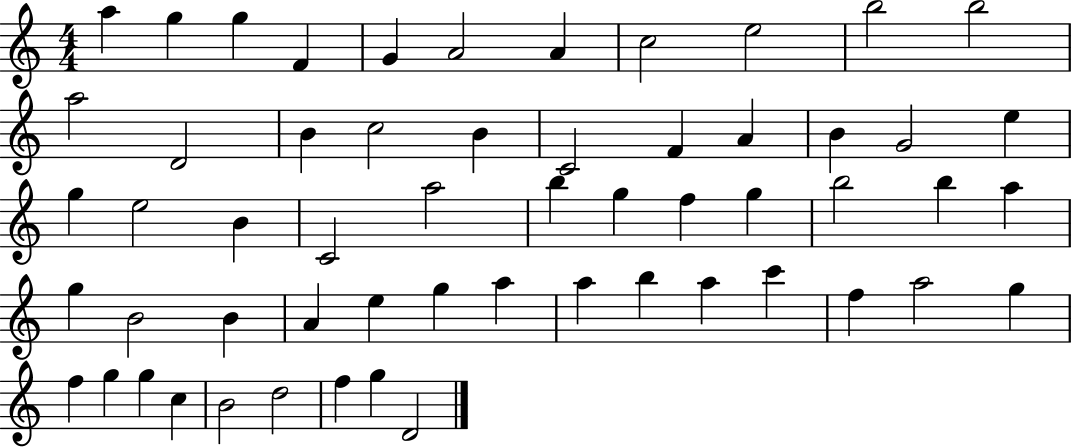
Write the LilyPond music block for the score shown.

{
  \clef treble
  \numericTimeSignature
  \time 4/4
  \key c \major
  a''4 g''4 g''4 f'4 | g'4 a'2 a'4 | c''2 e''2 | b''2 b''2 | \break a''2 d'2 | b'4 c''2 b'4 | c'2 f'4 a'4 | b'4 g'2 e''4 | \break g''4 e''2 b'4 | c'2 a''2 | b''4 g''4 f''4 g''4 | b''2 b''4 a''4 | \break g''4 b'2 b'4 | a'4 e''4 g''4 a''4 | a''4 b''4 a''4 c'''4 | f''4 a''2 g''4 | \break f''4 g''4 g''4 c''4 | b'2 d''2 | f''4 g''4 d'2 | \bar "|."
}